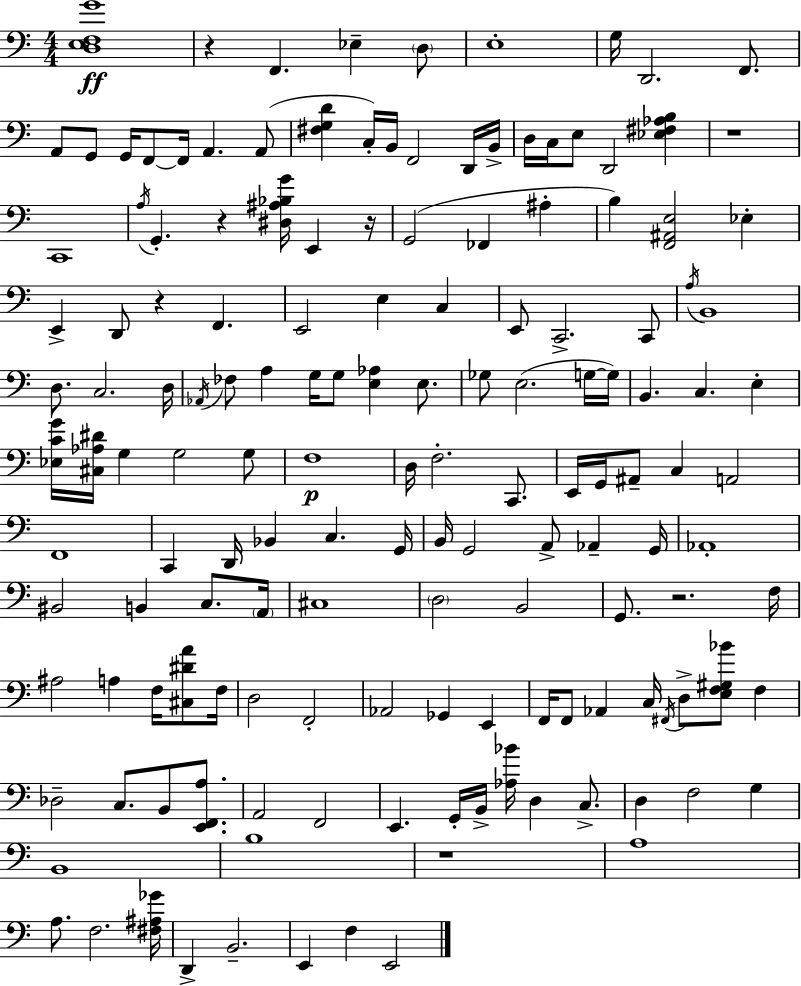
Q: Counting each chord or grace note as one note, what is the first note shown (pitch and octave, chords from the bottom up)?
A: [D3,E3,F3,G4]